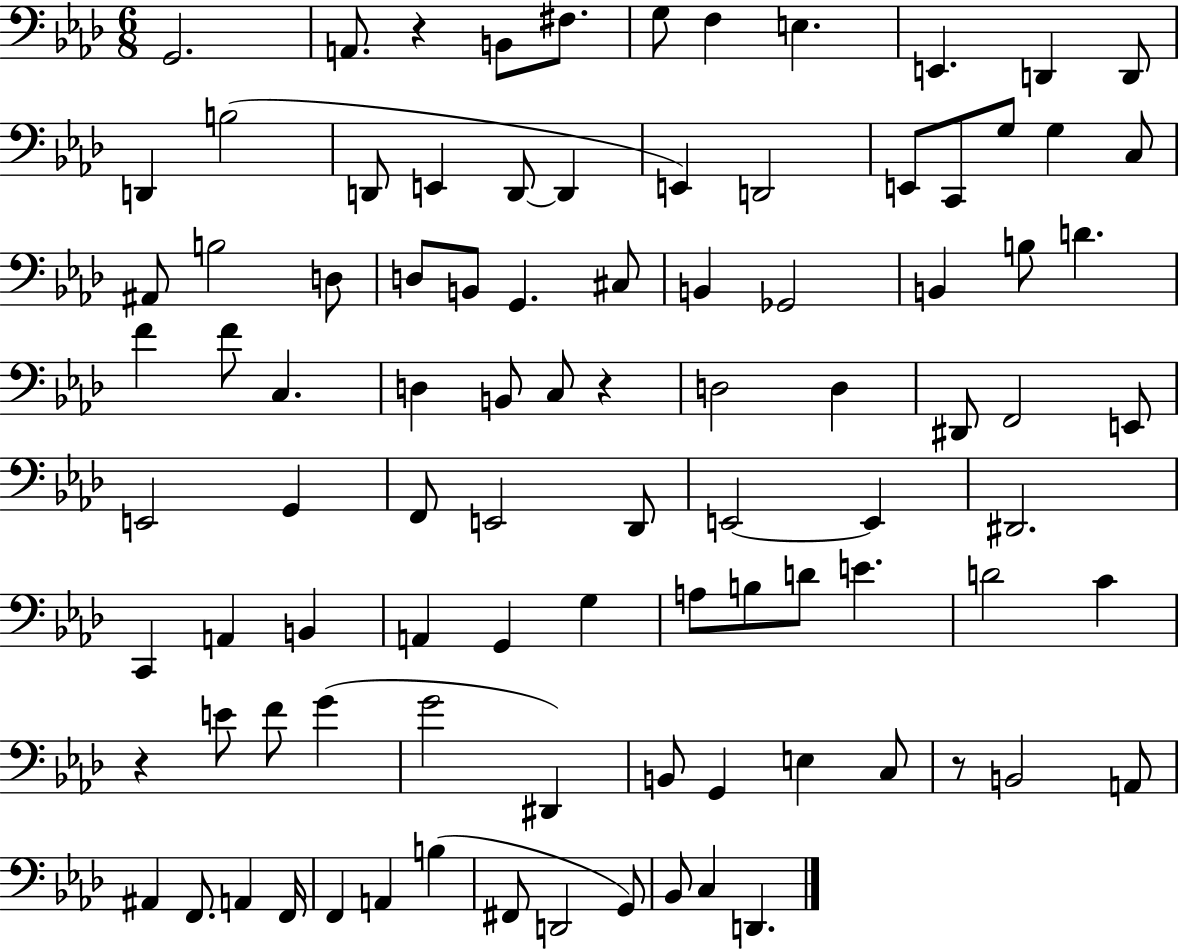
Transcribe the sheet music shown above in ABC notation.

X:1
T:
M:6/8
L:1/8
K:Ab clef=bass
G,,6 | =A,,3/2 z2 =B,, ^F,3/2 | G, F,2 =E,3 | =E,,3 =D,,2 =D,, |
=D,,2 (=B,4 | =D,, =E,,2 =D,,- =D,,2 | =E,,2) =D,,4 | =E,, C,, G, G,2 C, |
^A,, =B,4 =D, | =D, =B,, G,,3 ^C, | =B,,2 _G,,4 | =B,,2 =B, =D3 |
F2 F C,3 | =D,2 =B,, C, z2 | =D,4 =D,2 | ^D,, F,,4 =E,, |
=E,,4 G,,2 | F,, =E,,4 D,, | =E,,4- =E,,2 | ^D,,6 |
C,,2 =A,,2 =B,,2 | =A,,2 G,,2 G,2 | =A, =B, =D =E3 | =D4 C2 |
z2 =E F (G2 | G4 ^D,,2) | =B,, G,,2 =E,2 C, | z =B,,4 =A,, |
^A,,2 F,,3/2 =A,,2 F,,/2 | F,,2 =A,,2 (=B,2 | ^F,, =D,,4 G,,) | B,, C,2 =D,,3 |]